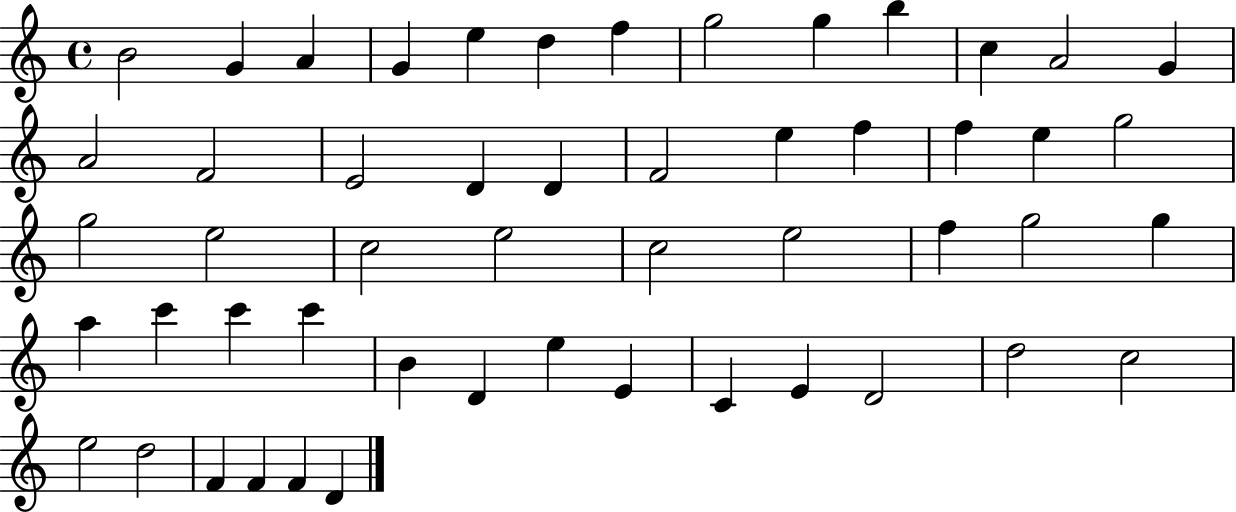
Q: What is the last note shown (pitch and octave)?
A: D4